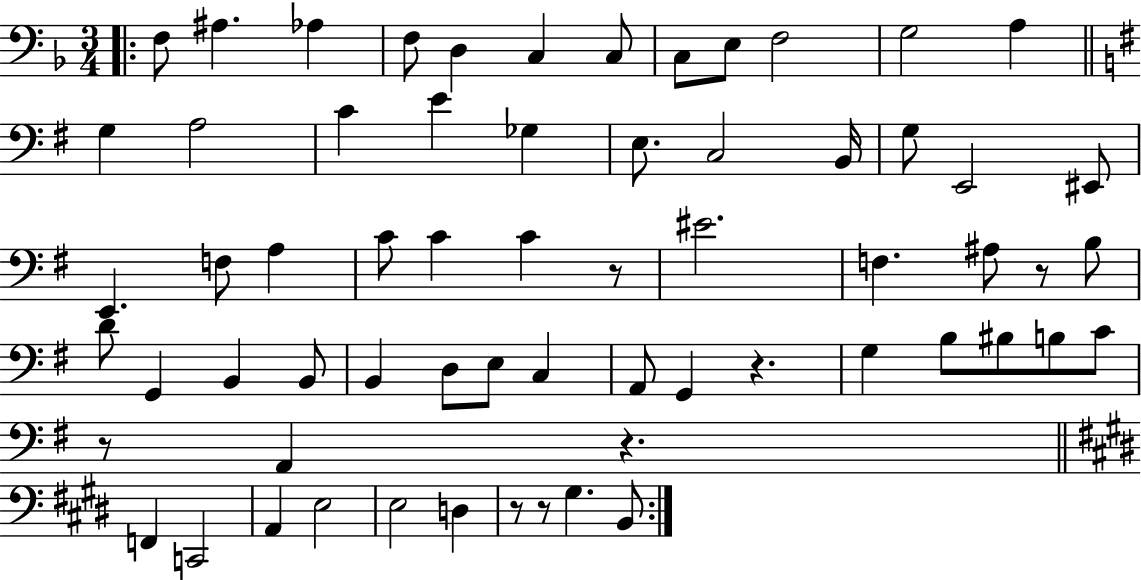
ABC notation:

X:1
T:
M:3/4
L:1/8
K:F clef=bass
|: F, ^A,3 _A,2 | F, D,2 C,2 C, | C, E, F,4 | G,4 A,2 ||
K:G clef=bass
G,2 A,4 | C2 E2 _G,2 | E,3/2 C,4 B,,/2 | G, E,,4 ^E,, |
E,,3 =F, A,2 | C C2 C2 z | ^E6 | =F,3 ^A, z B, |
D G,,2 B,,2 B,, | B,,2 D, E, C,2 | A,, G,,2 z3 | G,2 B, ^B, =B, C |
z A,,2 z3 ||
K:E clef=bass
=F,,2 =C,,4 | A,,2 E,4 | E,4 =D,2 | z z G,3 B,, :|